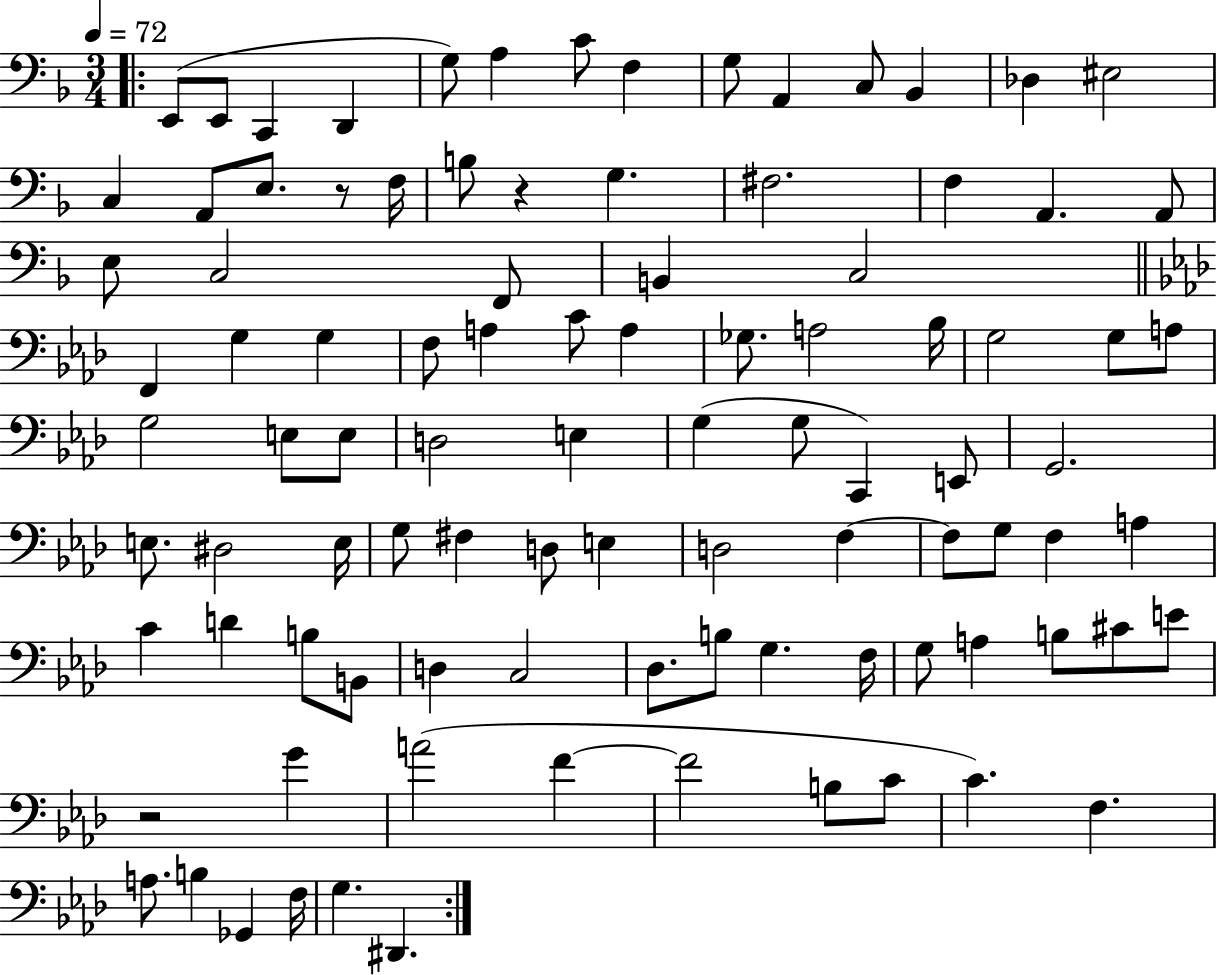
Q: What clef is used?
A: bass